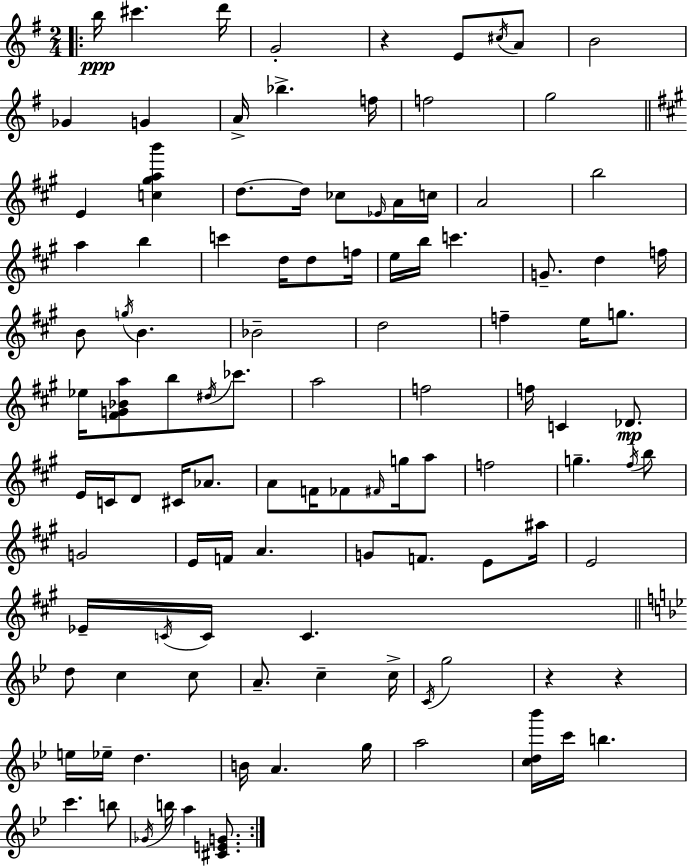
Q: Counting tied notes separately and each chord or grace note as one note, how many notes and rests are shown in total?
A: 110